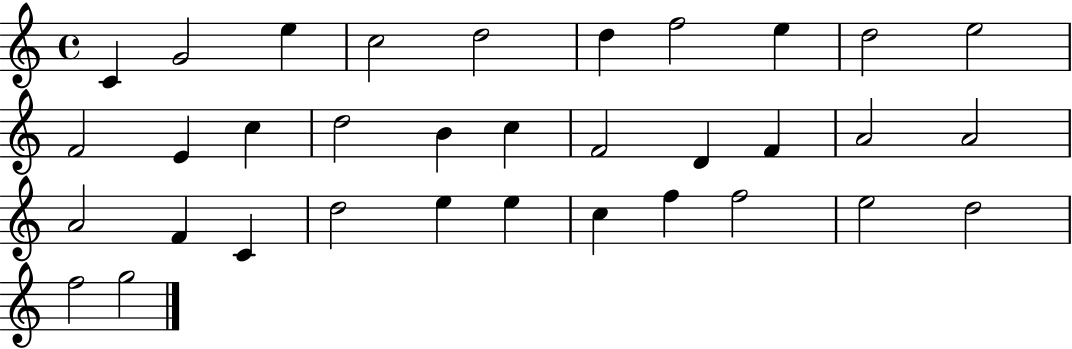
C4/q G4/h E5/q C5/h D5/h D5/q F5/h E5/q D5/h E5/h F4/h E4/q C5/q D5/h B4/q C5/q F4/h D4/q F4/q A4/h A4/h A4/h F4/q C4/q D5/h E5/q E5/q C5/q F5/q F5/h E5/h D5/h F5/h G5/h